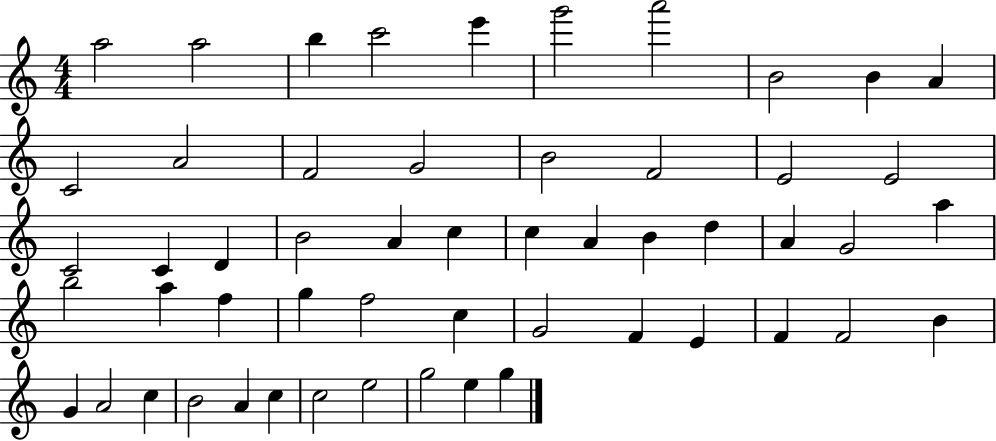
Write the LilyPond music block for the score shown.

{
  \clef treble
  \numericTimeSignature
  \time 4/4
  \key c \major
  a''2 a''2 | b''4 c'''2 e'''4 | g'''2 a'''2 | b'2 b'4 a'4 | \break c'2 a'2 | f'2 g'2 | b'2 f'2 | e'2 e'2 | \break c'2 c'4 d'4 | b'2 a'4 c''4 | c''4 a'4 b'4 d''4 | a'4 g'2 a''4 | \break b''2 a''4 f''4 | g''4 f''2 c''4 | g'2 f'4 e'4 | f'4 f'2 b'4 | \break g'4 a'2 c''4 | b'2 a'4 c''4 | c''2 e''2 | g''2 e''4 g''4 | \break \bar "|."
}